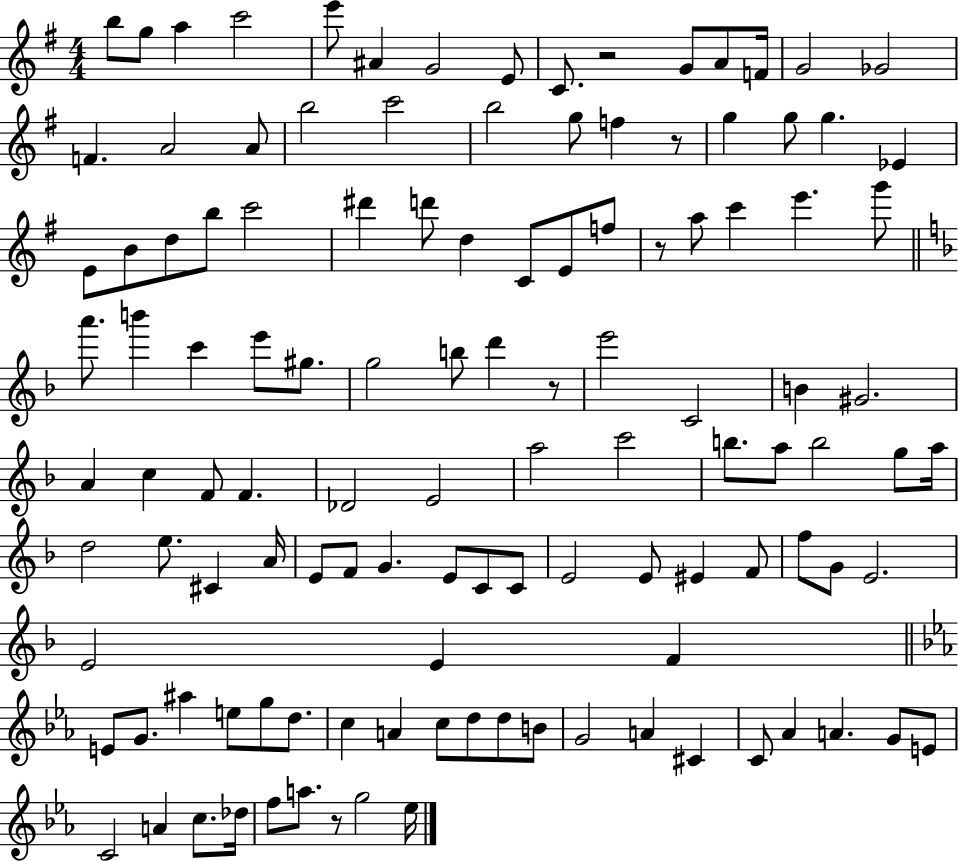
B5/e G5/e A5/q C6/h E6/e A#4/q G4/h E4/e C4/e. R/h G4/e A4/e F4/s G4/h Gb4/h F4/q. A4/h A4/e B5/h C6/h B5/h G5/e F5/q R/e G5/q G5/e G5/q. Eb4/q E4/e B4/e D5/e B5/e C6/h D#6/q D6/e D5/q C4/e E4/e F5/e R/e A5/e C6/q E6/q. G6/e A6/e. B6/q C6/q E6/e G#5/e. G5/h B5/e D6/q R/e E6/h C4/h B4/q G#4/h. A4/q C5/q F4/e F4/q. Db4/h E4/h A5/h C6/h B5/e. A5/e B5/h G5/e A5/s D5/h E5/e. C#4/q A4/s E4/e F4/e G4/q. E4/e C4/e C4/e E4/h E4/e E#4/q F4/e F5/e G4/e E4/h. E4/h E4/q F4/q E4/e G4/e. A#5/q E5/e G5/e D5/e. C5/q A4/q C5/e D5/e D5/e B4/e G4/h A4/q C#4/q C4/e Ab4/q A4/q. G4/e E4/e C4/h A4/q C5/e. Db5/s F5/e A5/e. R/e G5/h Eb5/s